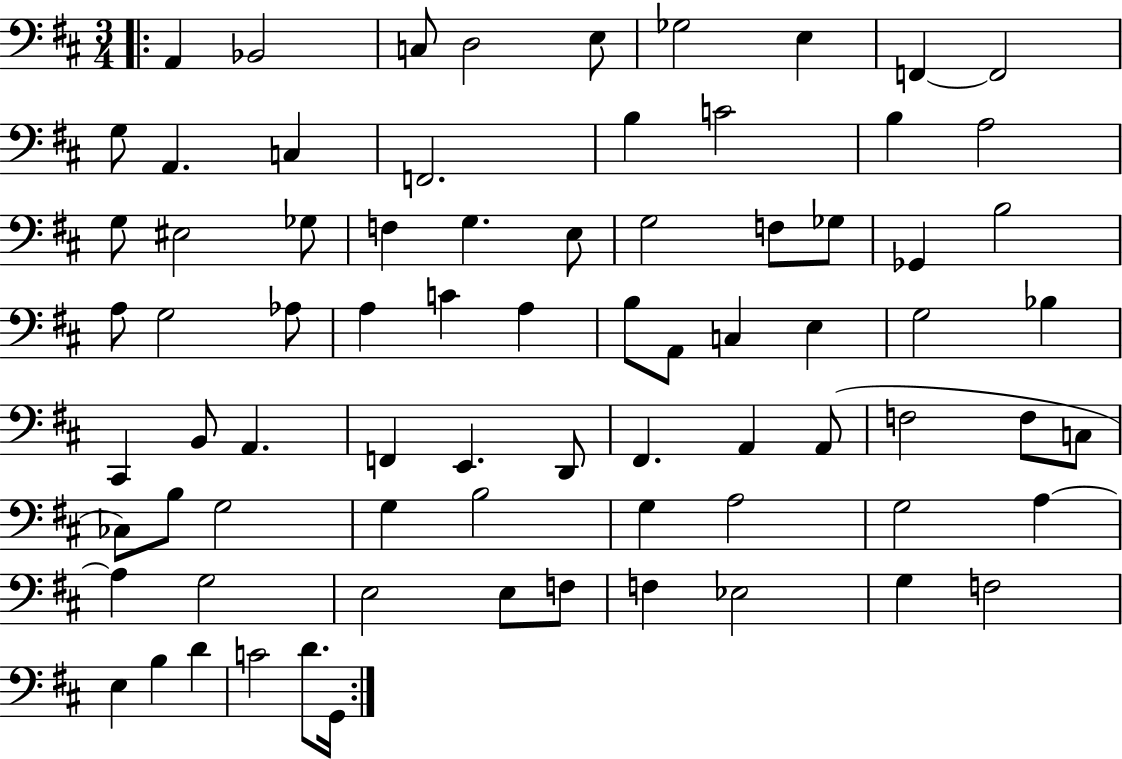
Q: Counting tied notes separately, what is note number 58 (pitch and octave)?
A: G3